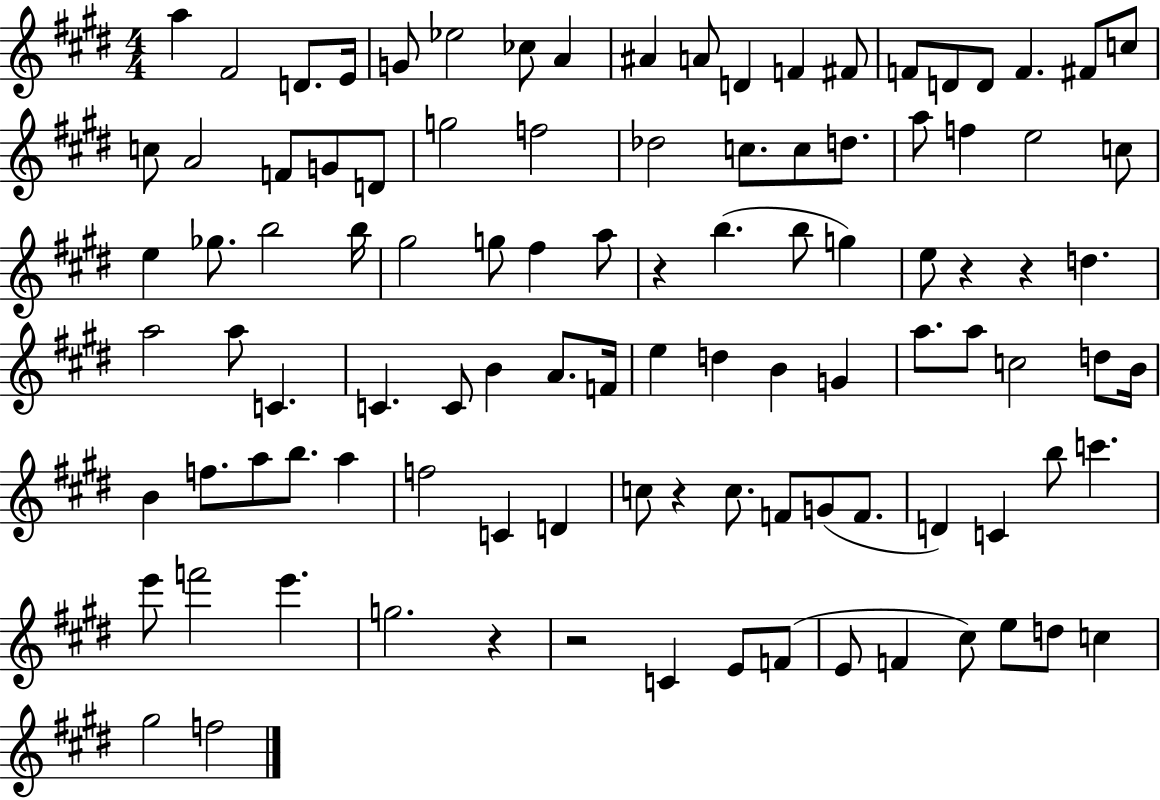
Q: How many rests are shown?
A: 6